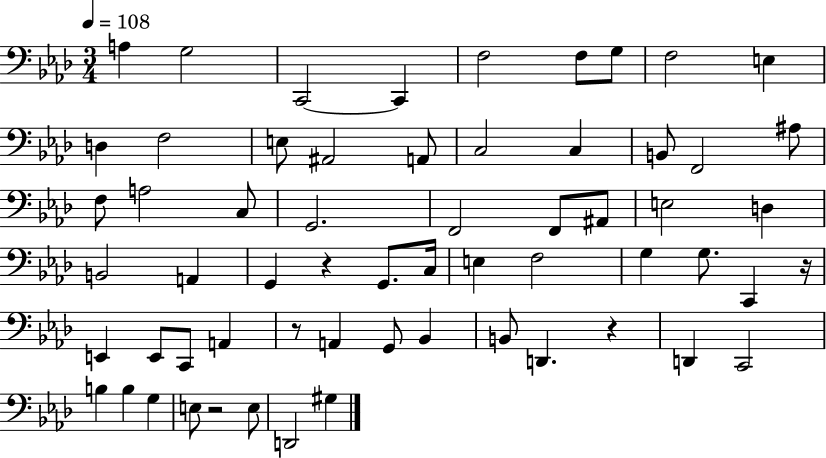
A3/q G3/h C2/h C2/q F3/h F3/e G3/e F3/h E3/q D3/q F3/h E3/e A#2/h A2/e C3/h C3/q B2/e F2/h A#3/e F3/e A3/h C3/e G2/h. F2/h F2/e A#2/e E3/h D3/q B2/h A2/q G2/q R/q G2/e. C3/s E3/q F3/h G3/q G3/e. C2/q R/s E2/q E2/e C2/e A2/q R/e A2/q G2/e Bb2/q B2/e D2/q. R/q D2/q C2/h B3/q B3/q G3/q E3/e R/h E3/e D2/h G#3/q